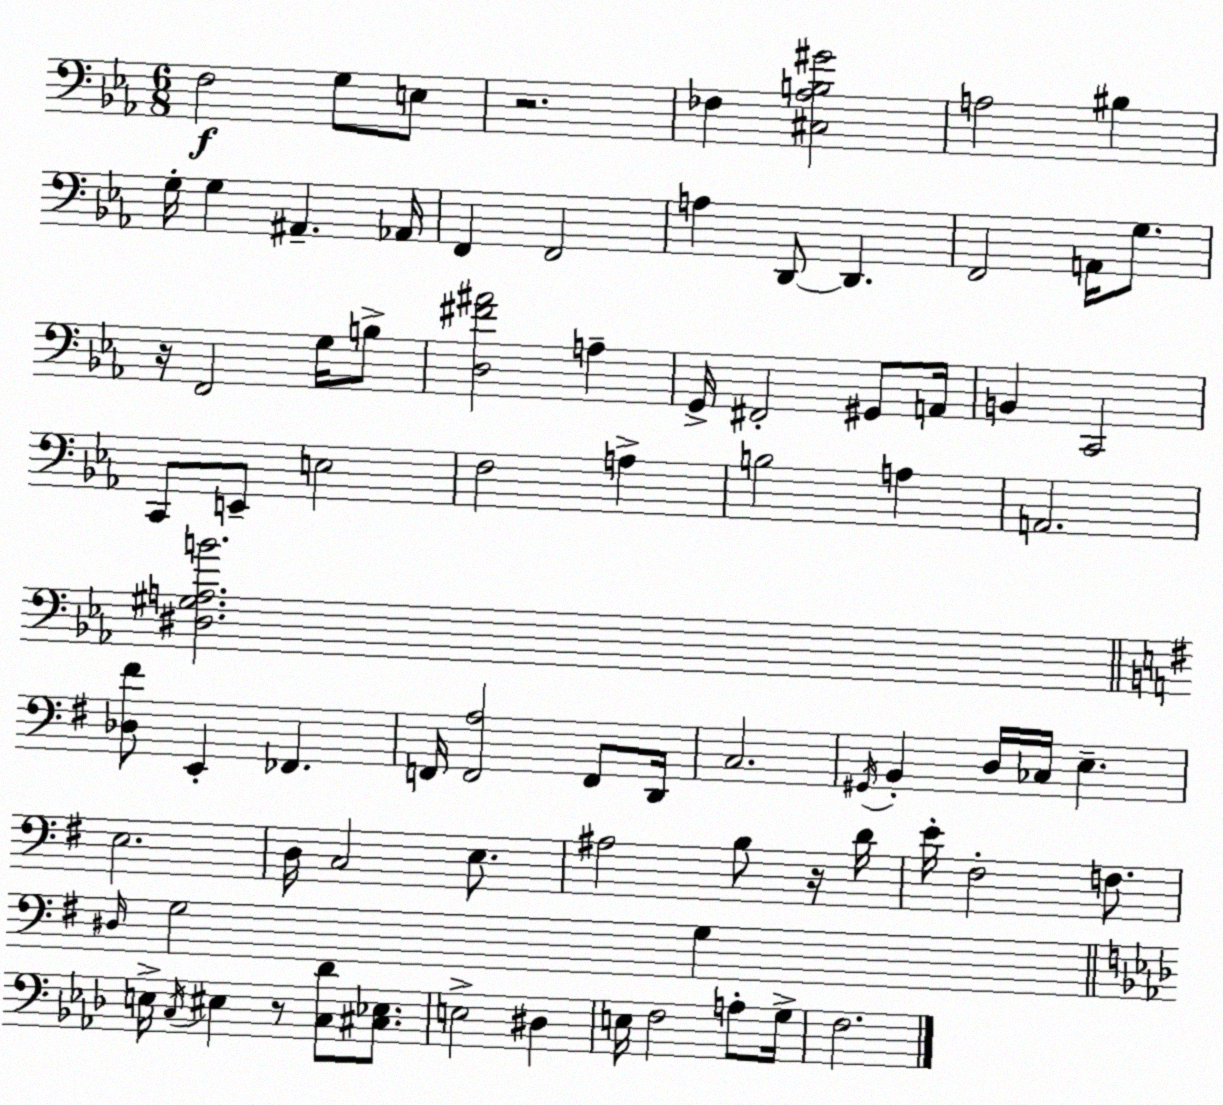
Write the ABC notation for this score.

X:1
T:
M:6/8
L:1/8
K:Eb clef=bass
!f!F,4 G, =E, | z6 | _F,2 [^C,A,=B,^G]4 | =A,4 ^B,2 |
.G,/2 G,2 !tenuto!^A,,3 _A,,/2 | F,,2 F,,4 | =A,2 D,,- D,,3 | F,,4 =A,,/2 G,3/2 |
z/2 F,,4 G,/2 !accent!=B, | [D,^F^A]4 !tenuto!=A,2 | !accent!G,,/2 .^F,,4 ^G,, =A,,/2 | =B,,2 C,,4 |
C,, !tenuto!=E,, =E,4 | F,4 !accent!=A,2 | =B,4 =A,2 | =A,,6 |
[^D,^G,=A,=B]6 ||
K:G clef=bass
[_D,F] .E,,2 _F,,3 | =F,,/2 [=F,,A,]4 =F,, D,,/2 | C,6 | {/^G,,/2} .B,,2 D,/2 _C,/2 !tenuto!E,3 |
E,6 | D,/2 C,4 E,3/2 | ^A,4 B, z/2 D/2 | .E/2 .F,4 =F,3/2 |
{^D,/2} G,4 G,2 ||
K:Ab clef=bass
!accent!=E,/2 {/C,/2} ^E,2 z [C,D] [^C,_E,]3/2 | !accent!=E,4 ^D,2 | =E,/2 F,4 .=A, !accent!G,/2 | F,6 |]